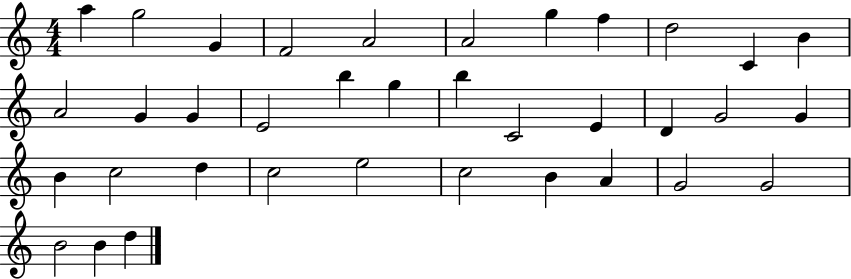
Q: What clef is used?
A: treble